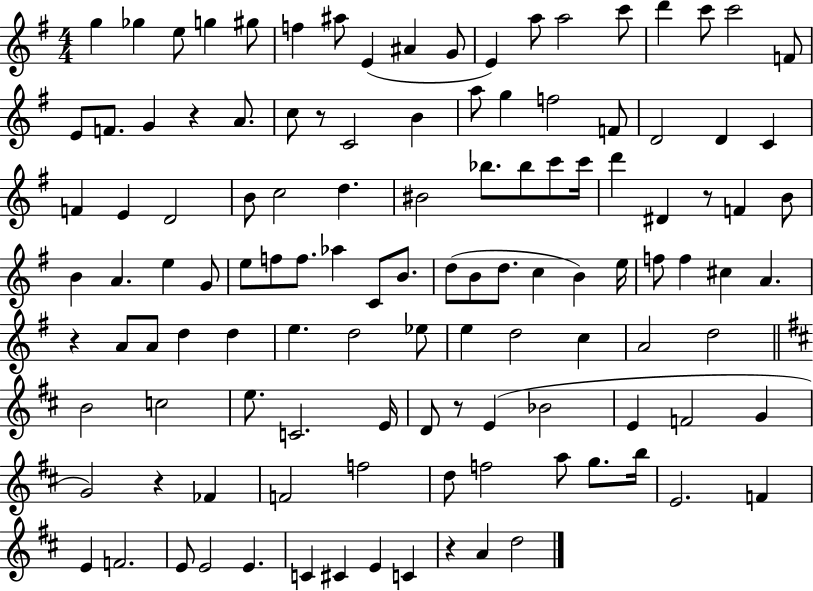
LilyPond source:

{
  \clef treble
  \numericTimeSignature
  \time 4/4
  \key g \major
  g''4 ges''4 e''8 g''4 gis''8 | f''4 ais''8 e'4( ais'4 g'8 | e'4) a''8 a''2 c'''8 | d'''4 c'''8 c'''2 f'8 | \break e'8 f'8. g'4 r4 a'8. | c''8 r8 c'2 b'4 | a''8 g''4 f''2 f'8 | d'2 d'4 c'4 | \break f'4 e'4 d'2 | b'8 c''2 d''4. | bis'2 bes''8. bes''8 c'''8 c'''16 | d'''4 dis'4 r8 f'4 b'8 | \break b'4 a'4. e''4 g'8 | e''8 f''8 f''8. aes''4 c'8 b'8. | d''8( b'8 d''8. c''4 b'4) e''16 | f''8 f''4 cis''4 a'4. | \break r4 a'8 a'8 d''4 d''4 | e''4. d''2 ees''8 | e''4 d''2 c''4 | a'2 d''2 | \break \bar "||" \break \key d \major b'2 c''2 | e''8. c'2. e'16 | d'8 r8 e'4( bes'2 | e'4 f'2 g'4 | \break g'2) r4 fes'4 | f'2 f''2 | d''8 f''2 a''8 g''8. b''16 | e'2. f'4 | \break e'4 f'2. | e'8 e'2 e'4. | c'4 cis'4 e'4 c'4 | r4 a'4 d''2 | \break \bar "|."
}